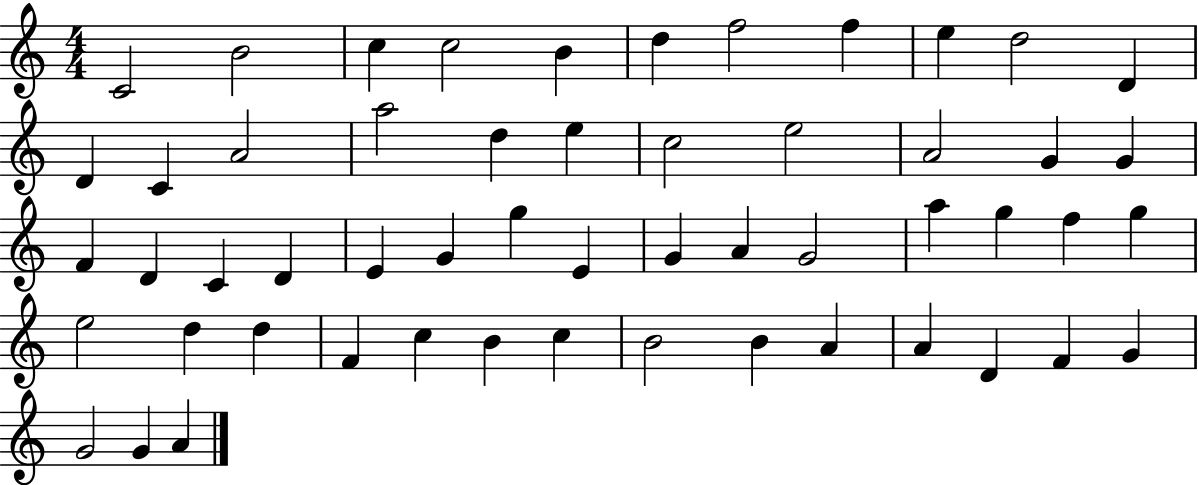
C4/h B4/h C5/q C5/h B4/q D5/q F5/h F5/q E5/q D5/h D4/q D4/q C4/q A4/h A5/h D5/q E5/q C5/h E5/h A4/h G4/q G4/q F4/q D4/q C4/q D4/q E4/q G4/q G5/q E4/q G4/q A4/q G4/h A5/q G5/q F5/q G5/q E5/h D5/q D5/q F4/q C5/q B4/q C5/q B4/h B4/q A4/q A4/q D4/q F4/q G4/q G4/h G4/q A4/q